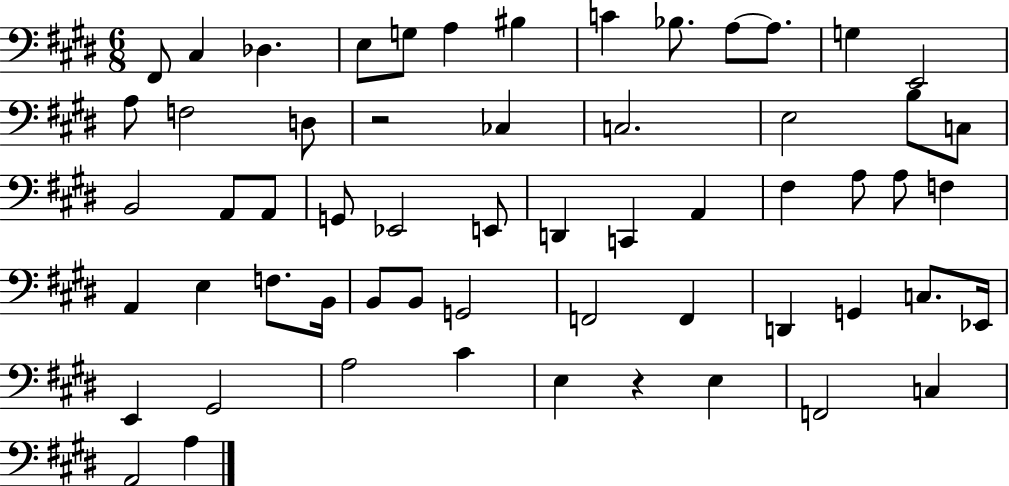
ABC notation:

X:1
T:
M:6/8
L:1/8
K:E clef=bass
F,, C,2 _D,3 | E, =G, A,2 ^B,2 | =C2 _B,3/2 A,- A,3/2 | =G,2 E,,4 |
A, =F,4 =D, | z4 _C,2 | =C,6 | E,4 B, =C, |
B,,4 A,, A,, | =G,, _E,,4 =E,, | =D,,2 =C,,2 A,,2 | F,2 A, A, =F,2 |
A,,2 E,2 =F,3/2 B,,/2 | B,, B,, =G,,4 | =F,,4 =F,,2 | =D,,2 =G,,2 =C,3/2 _E,,/2 |
E,,2 G,,4 | A,4 C2 | E,2 z2 E,2 | =F,,4 =C,2 |
A,,4 A,2 |]